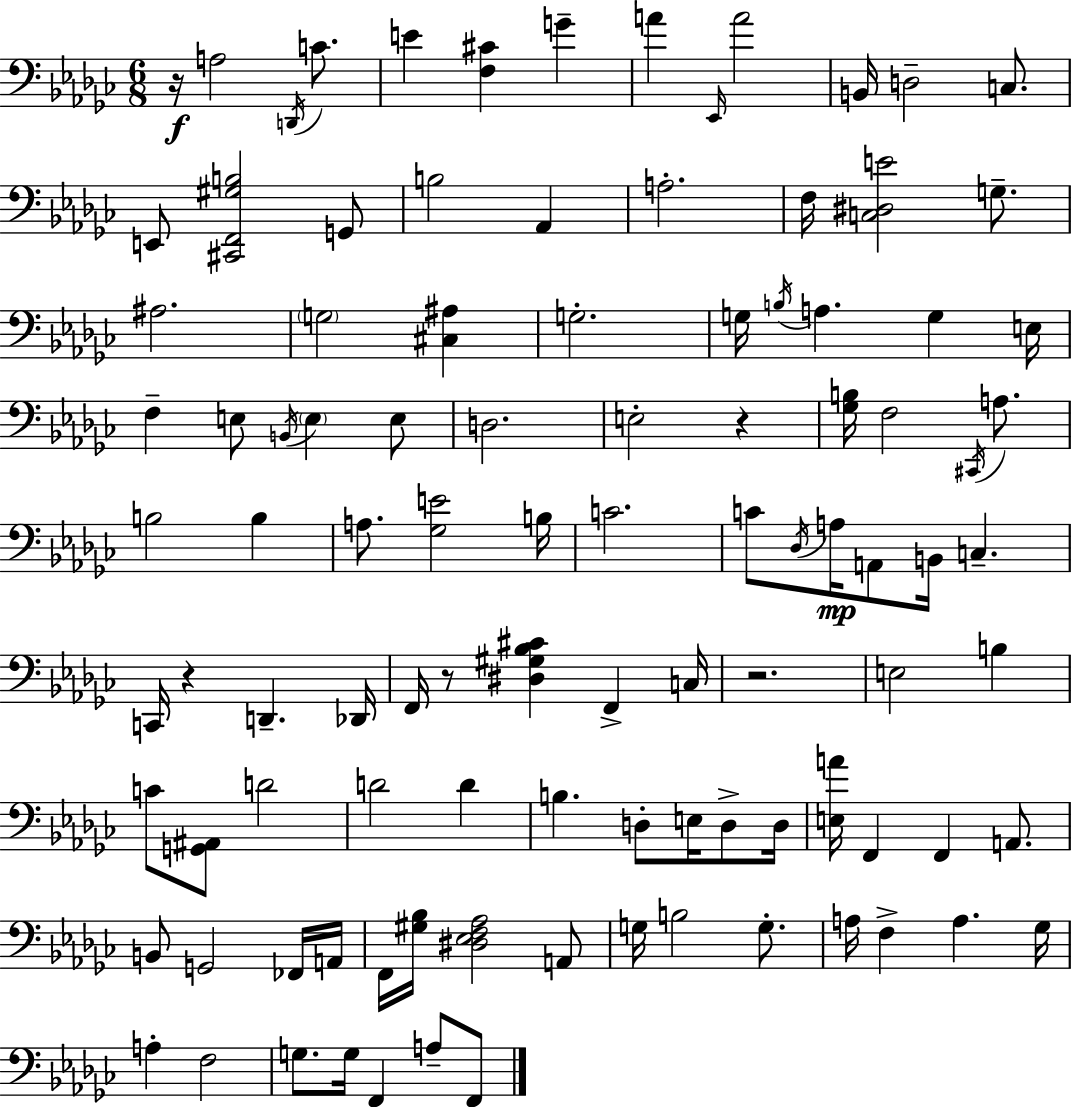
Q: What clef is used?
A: bass